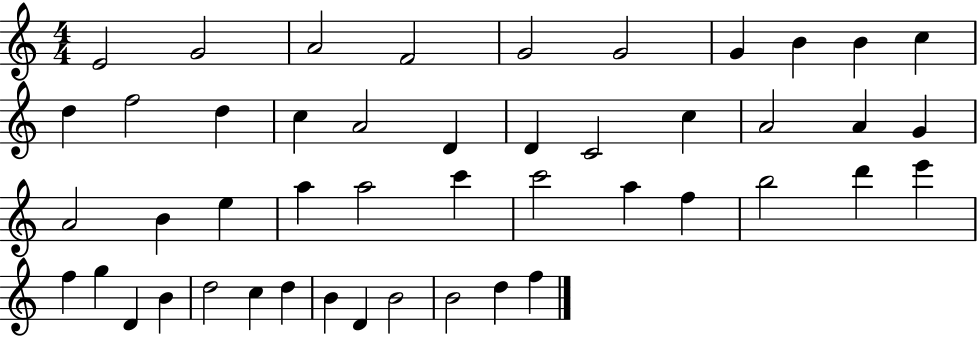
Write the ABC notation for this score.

X:1
T:
M:4/4
L:1/8
K:C
E4 G4 | A4 F4 | G4 G4 | G2 B2 B2 c2 |
d2 f4 d2 | c2 A4 D2 | D2 C4 c2 | A4 A2 G2 |
A4 B2 e2 | a2 a4 c'2 | c'4 a2 f2 | b4 d'2 e'2 |
f2 g2 D2 B2 | d4 c2 d2 | B2 D2 B4 | B4 d2 f2 |]